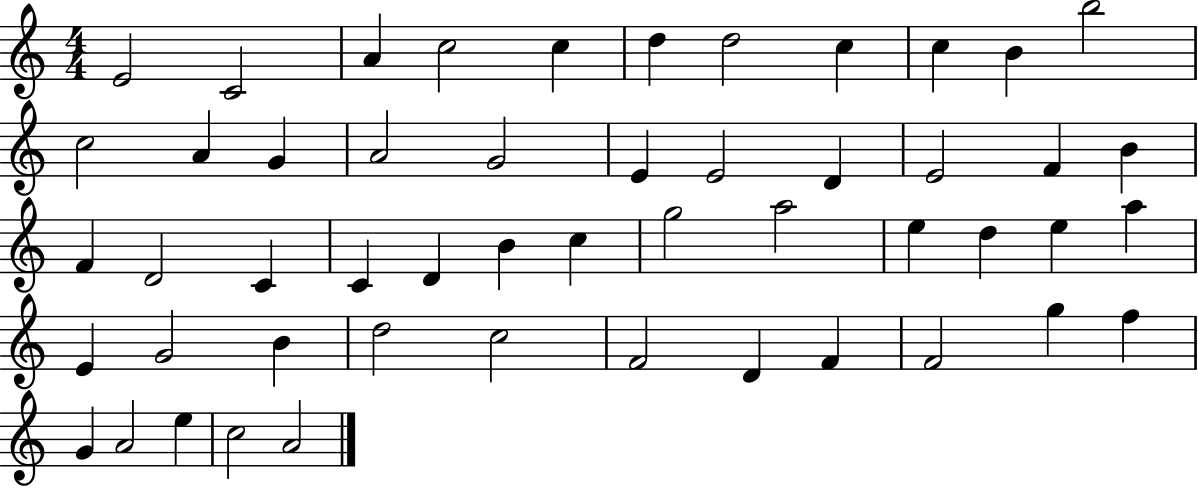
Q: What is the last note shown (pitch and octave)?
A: A4